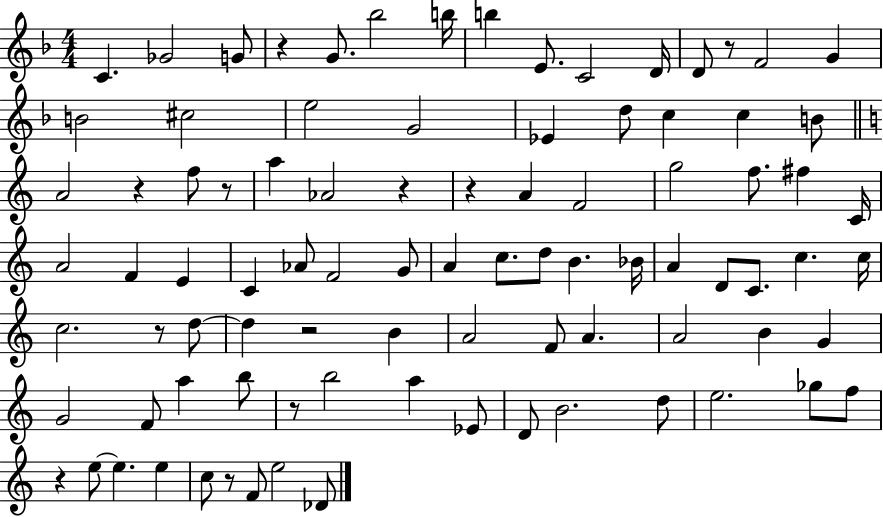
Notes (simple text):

C4/q. Gb4/h G4/e R/q G4/e. Bb5/h B5/s B5/q E4/e. C4/h D4/s D4/e R/e F4/h G4/q B4/h C#5/h E5/h G4/h Eb4/q D5/e C5/q C5/q B4/e A4/h R/q F5/e R/e A5/q Ab4/h R/q R/q A4/q F4/h G5/h F5/e. F#5/q C4/s A4/h F4/q E4/q C4/q Ab4/e F4/h G4/e A4/q C5/e. D5/e B4/q. Bb4/s A4/q D4/e C4/e. C5/q. C5/s C5/h. R/e D5/e D5/q R/h B4/q A4/h F4/e A4/q. A4/h B4/q G4/q G4/h F4/e A5/q B5/e R/e B5/h A5/q Eb4/e D4/e B4/h. D5/e E5/h. Gb5/e F5/e R/q E5/e E5/q. E5/q C5/e R/e F4/e E5/h Db4/e